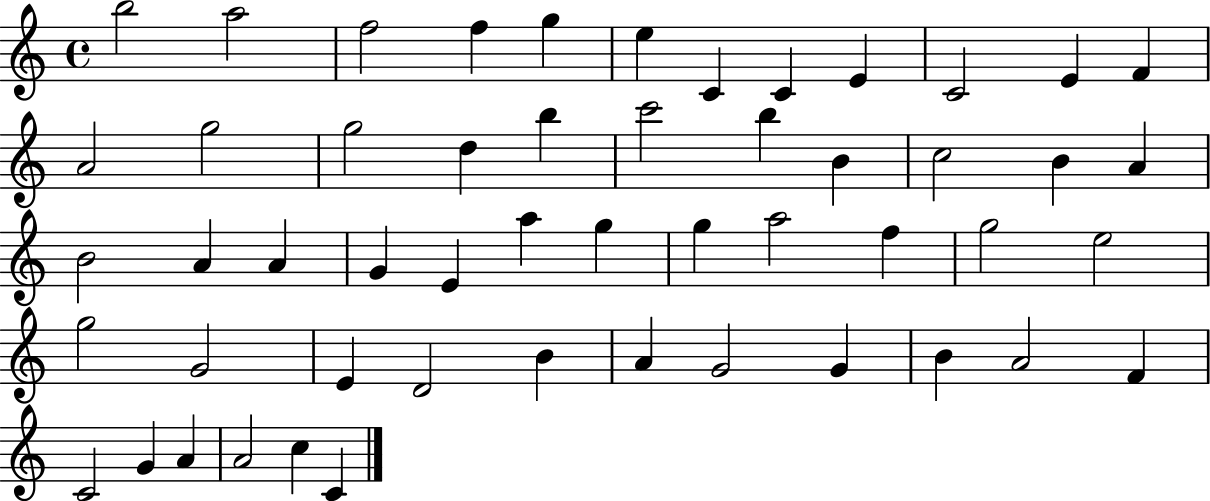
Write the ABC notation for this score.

X:1
T:
M:C
L:1/8
K:C
b4 a4 | f4 f2 g2 | e2 C2 C2 E2 | C4 E2 F2 |
A4 g4 | g4 d2 b2 | c'4 b2 B2 | c4 B2 A2 |
B4 A2 A2 | G2 E2 a2 g2 | g2 a4 f2 | g4 e4 |
g4 G4 | E2 D4 B2 | A2 G4 G2 | B2 A4 F2 |
C4 G2 A2 | A4 c2 C2 |]